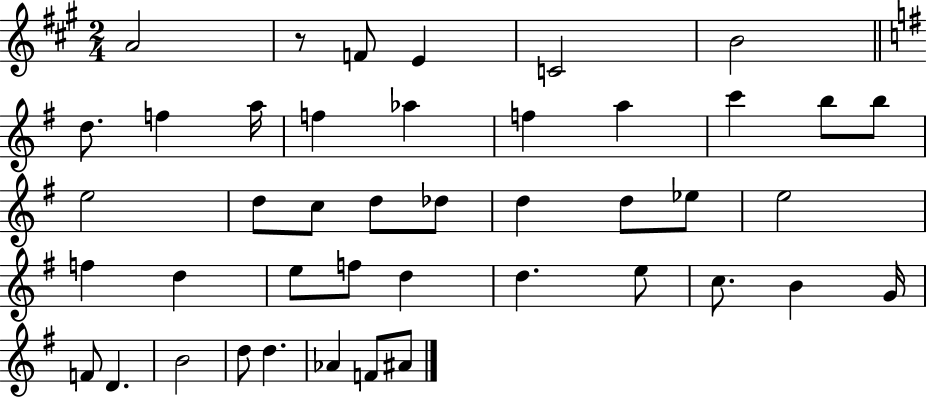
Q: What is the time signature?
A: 2/4